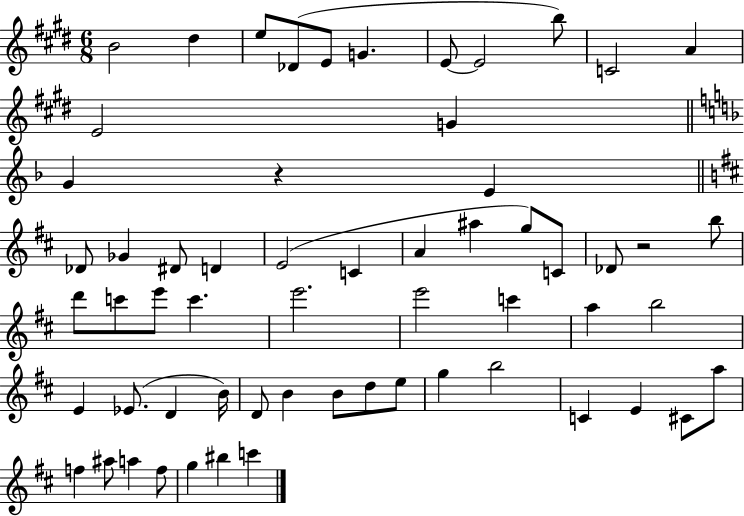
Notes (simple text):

B4/h D#5/q E5/e Db4/e E4/e G4/q. E4/e E4/h B5/e C4/h A4/q E4/h G4/q G4/q R/q E4/q Db4/e Gb4/q D#4/e D4/q E4/h C4/q A4/q A#5/q G5/e C4/e Db4/e R/h B5/e D6/e C6/e E6/e C6/q. E6/h. E6/h C6/q A5/q B5/h E4/q Eb4/e. D4/q B4/s D4/e B4/q B4/e D5/e E5/e G5/q B5/h C4/q E4/q C#4/e A5/e F5/q A#5/e A5/q F5/e G5/q B#5/q C6/q